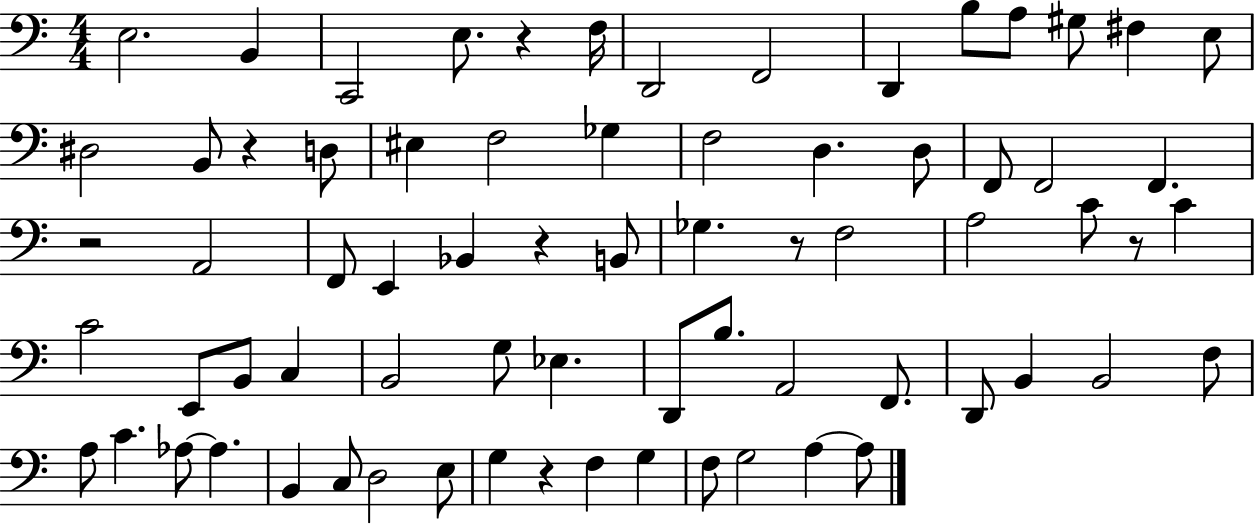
{
  \clef bass
  \numericTimeSignature
  \time 4/4
  \key c \major
  e2. b,4 | c,2 e8. r4 f16 | d,2 f,2 | d,4 b8 a8 gis8 fis4 e8 | \break dis2 b,8 r4 d8 | eis4 f2 ges4 | f2 d4. d8 | f,8 f,2 f,4. | \break r2 a,2 | f,8 e,4 bes,4 r4 b,8 | ges4. r8 f2 | a2 c'8 r8 c'4 | \break c'2 e,8 b,8 c4 | b,2 g8 ees4. | d,8 b8. a,2 f,8. | d,8 b,4 b,2 f8 | \break a8 c'4. aes8~ aes4. | b,4 c8 d2 e8 | g4 r4 f4 g4 | f8 g2 a4~ a8 | \break \bar "|."
}